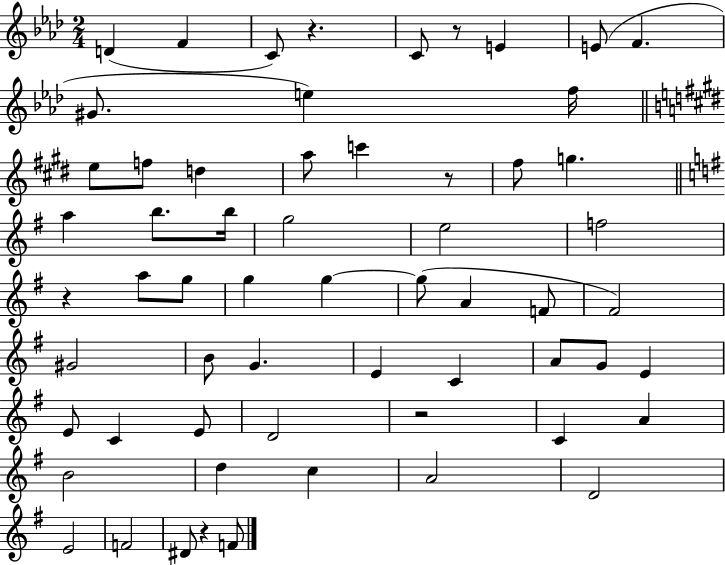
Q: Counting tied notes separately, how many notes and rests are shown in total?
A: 60